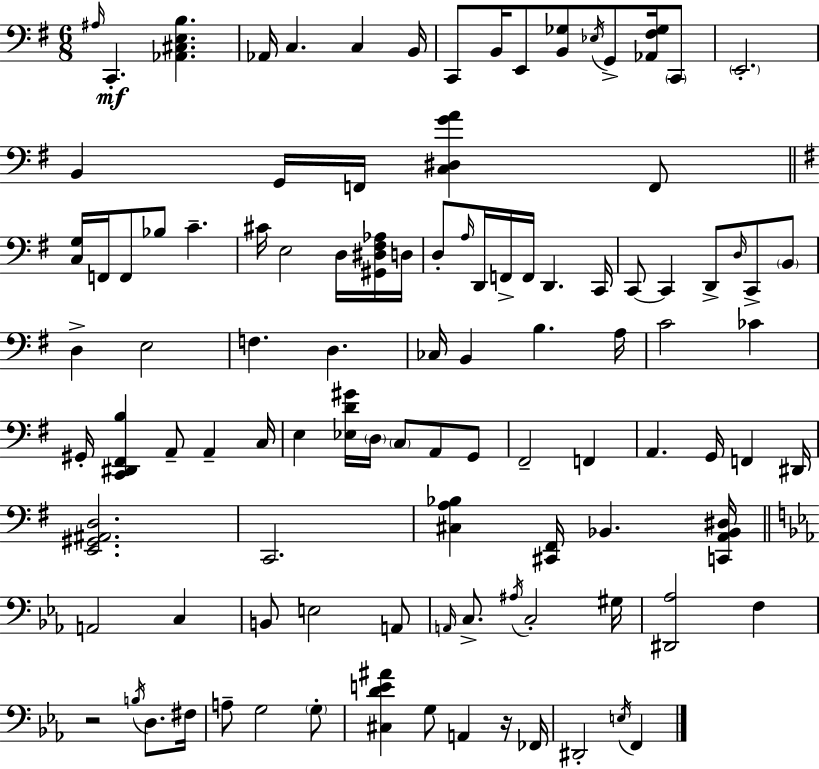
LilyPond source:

{
  \clef bass
  \numericTimeSignature
  \time 6/8
  \key e \minor
  \grace { ais16 }\mf c,4.-. <aes, cis e b>4. | aes,16 c4. c4 b,16 | c,8 b,16 e,8 <b, ges>8 \acciaccatura { ees16 } g,8-> <aes, fis ges>16 \parenthesize c,8 | \parenthesize e,2.-. | \break b,4 g,16 f,16 <c dis g' a'>4 f,8 | \bar "||" \break \key g \major <c g>16 f,16 f,8 bes8 c'4.-- | cis'16 e2 d16 <gis, dis fis aes>16 d16 | d8-. \grace { a16 } d,16 f,16-> f,16 d,4. c,16 | c,8~ c,4 d,8-> \grace { d16 } c,8-> \parenthesize b,8 | \break d4-> e2 | f4. d4. | ces16 b,4 b4. a16 | c'2 ces'4 | \break gis,16-. <c, dis, fis, b>4 a,8-- a,4-- c16 | e4 <ees d' gis'>16 \parenthesize d16 \parenthesize c8 a,8 g,8 | fis,2-- f,4 | a,4. g,16 f,4 dis,16 | \break <e, gis, ais, d>2. | c,2. | <cis a bes>4 <cis, fis,>16 bes,4. <c, a, bes, dis>16 | \bar "||" \break \key ees \major a,2 c4 | b,8 e2 a,8 | \grace { a,16 } c8.-> \acciaccatura { ais16 } c2-. gis16 | <dis, aes>2 f4 | \break r2 \acciaccatura { b16 } d8. fis16 | a8-- g2 \parenthesize g8-. | <cis d' e' ais'>4 g8 a,4 r16 fes,16 | dis,2-. \acciaccatura { e16 } f,4 | \break \bar "|."
}